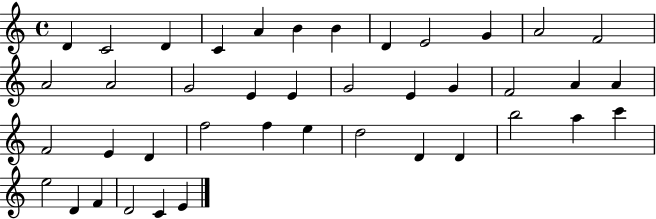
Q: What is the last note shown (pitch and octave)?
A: E4